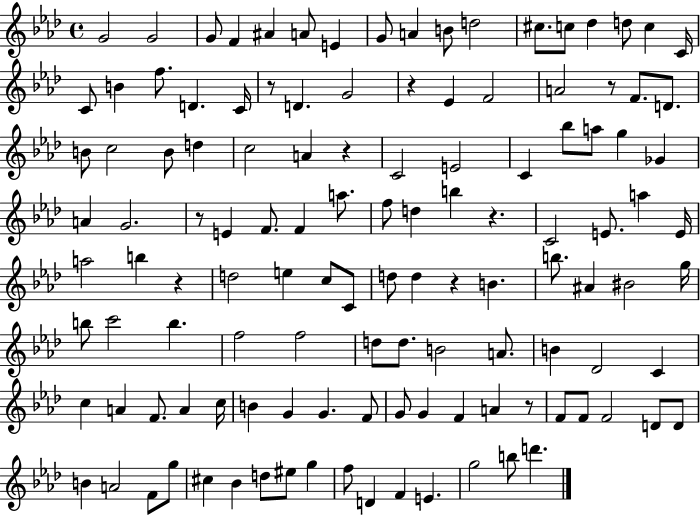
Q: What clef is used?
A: treble